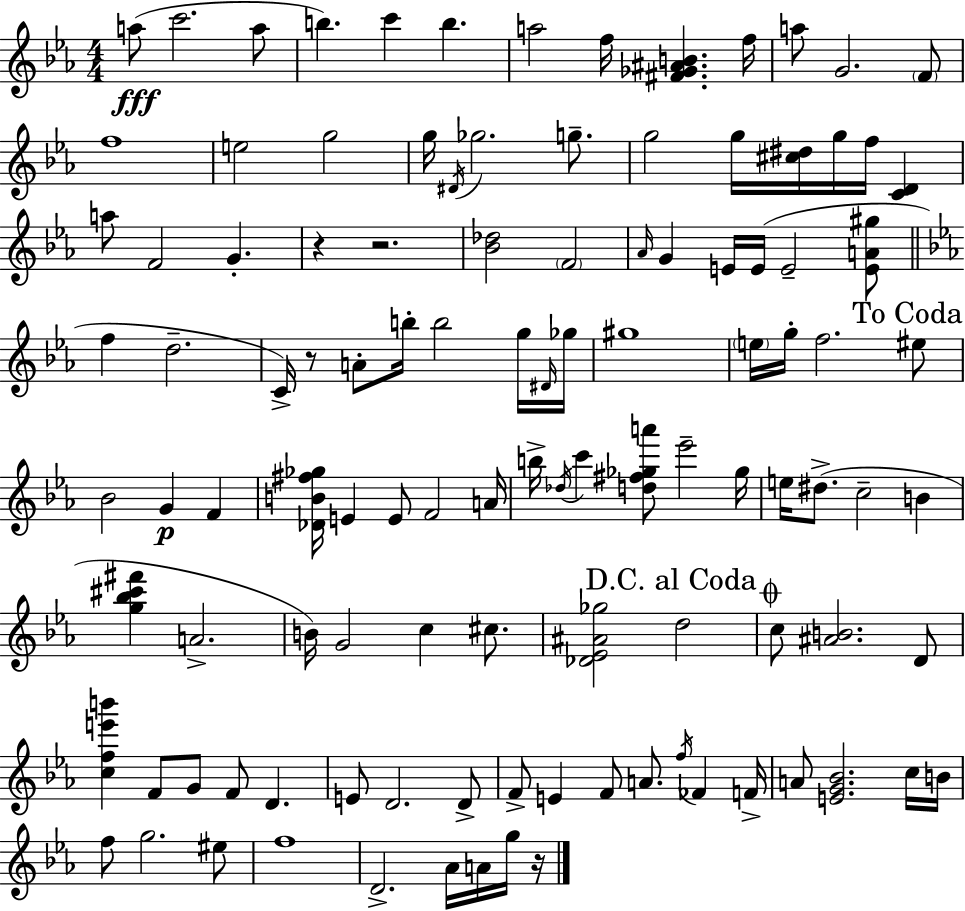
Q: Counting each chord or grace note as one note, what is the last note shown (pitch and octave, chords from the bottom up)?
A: G5